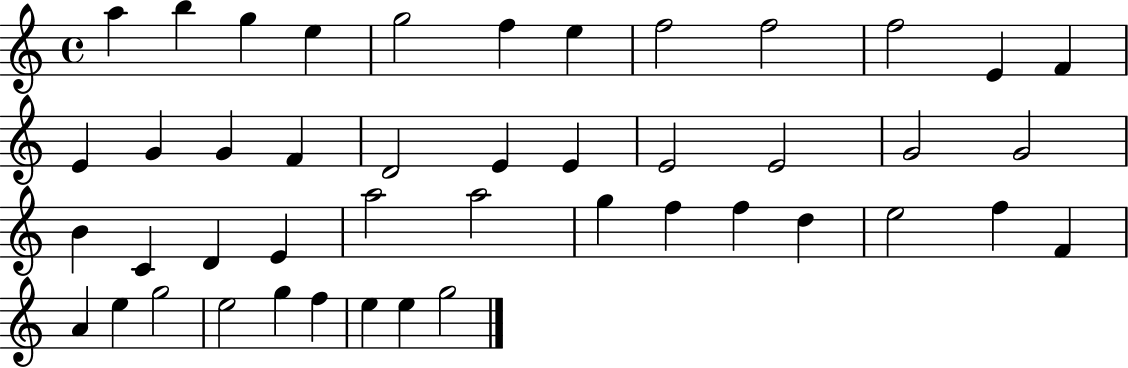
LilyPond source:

{
  \clef treble
  \time 4/4
  \defaultTimeSignature
  \key c \major
  a''4 b''4 g''4 e''4 | g''2 f''4 e''4 | f''2 f''2 | f''2 e'4 f'4 | \break e'4 g'4 g'4 f'4 | d'2 e'4 e'4 | e'2 e'2 | g'2 g'2 | \break b'4 c'4 d'4 e'4 | a''2 a''2 | g''4 f''4 f''4 d''4 | e''2 f''4 f'4 | \break a'4 e''4 g''2 | e''2 g''4 f''4 | e''4 e''4 g''2 | \bar "|."
}